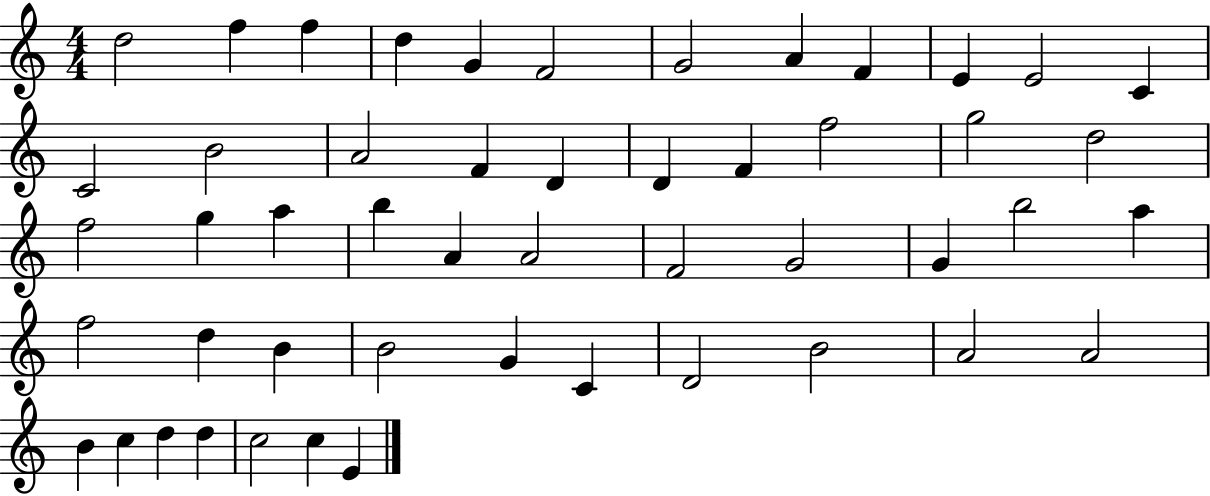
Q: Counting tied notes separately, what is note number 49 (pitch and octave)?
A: C5